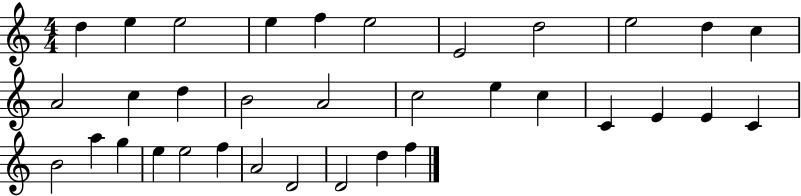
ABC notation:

X:1
T:
M:4/4
L:1/8
K:C
d2 e2 e4 | e2 f2 e4 | E4 d4 | e4 d2 c2 |
A4 c2 d2 | B4 A4 | c4 e2 c2 | C2 E2 E2 C2 |
B4 a2 g2 | e2 e4 f2 | A4 D4 | D4 d2 f2 |]